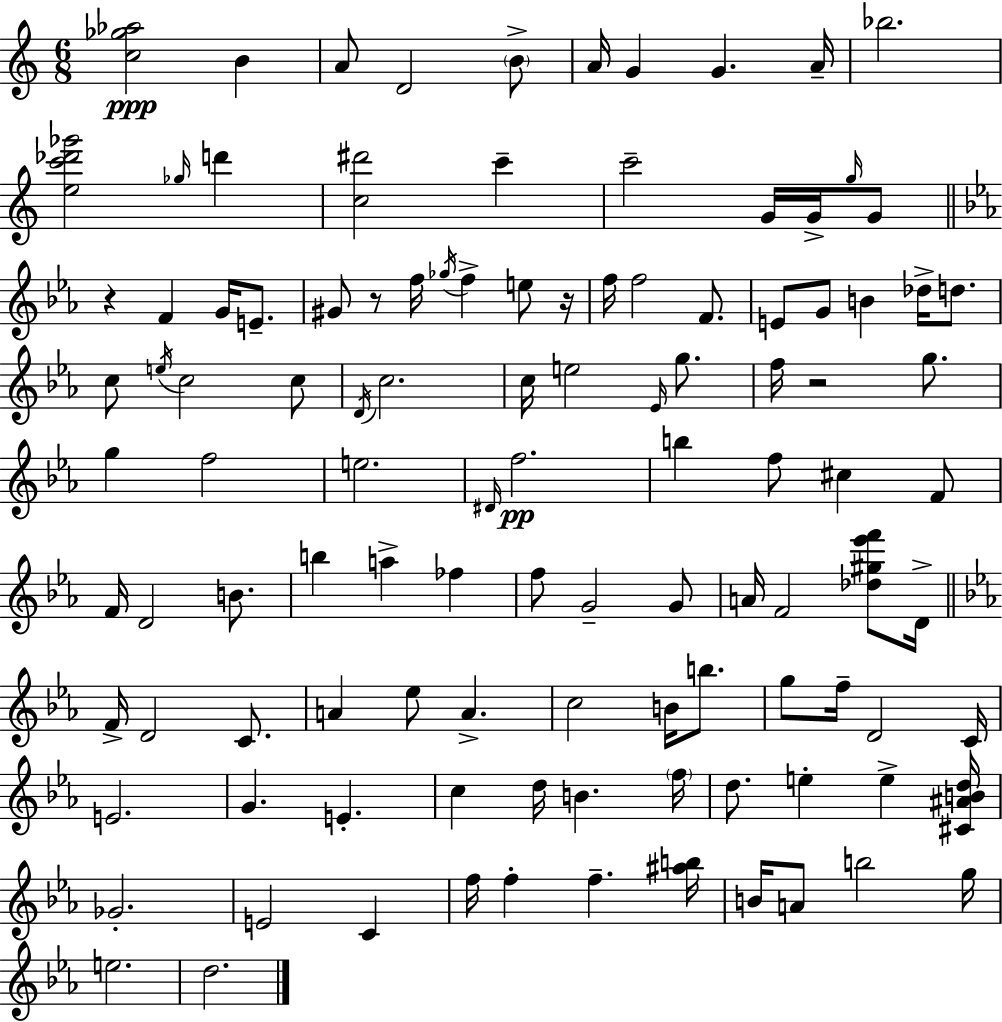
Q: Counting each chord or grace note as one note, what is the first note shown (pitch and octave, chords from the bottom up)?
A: [C5,Gb5,Ab5]